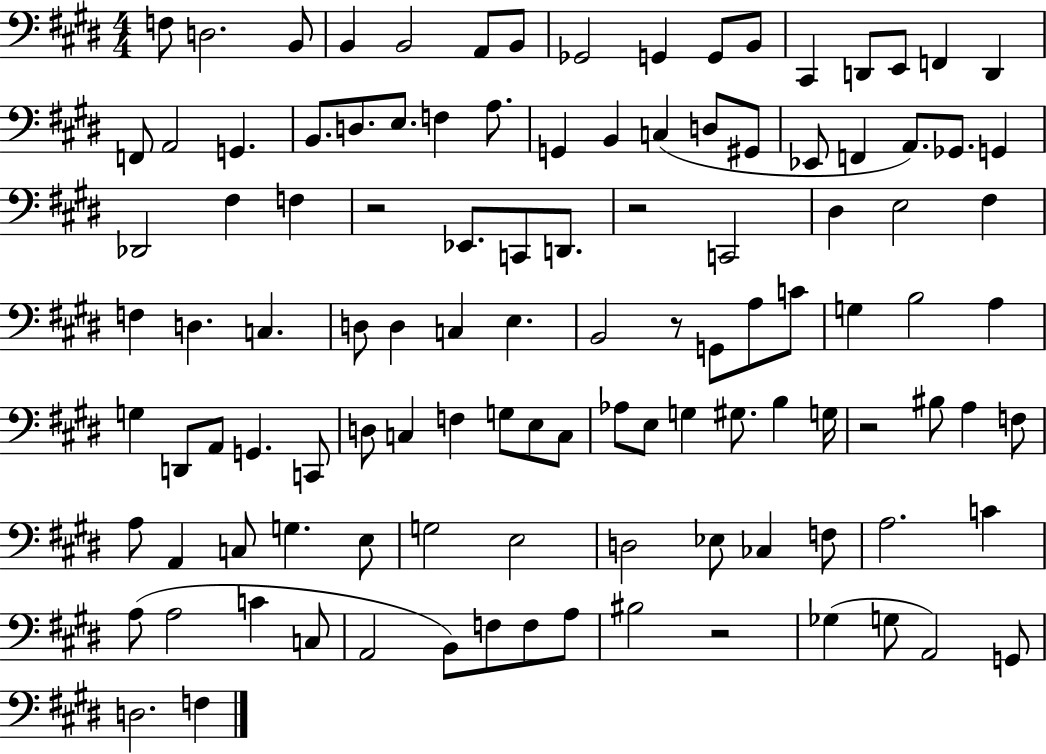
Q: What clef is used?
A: bass